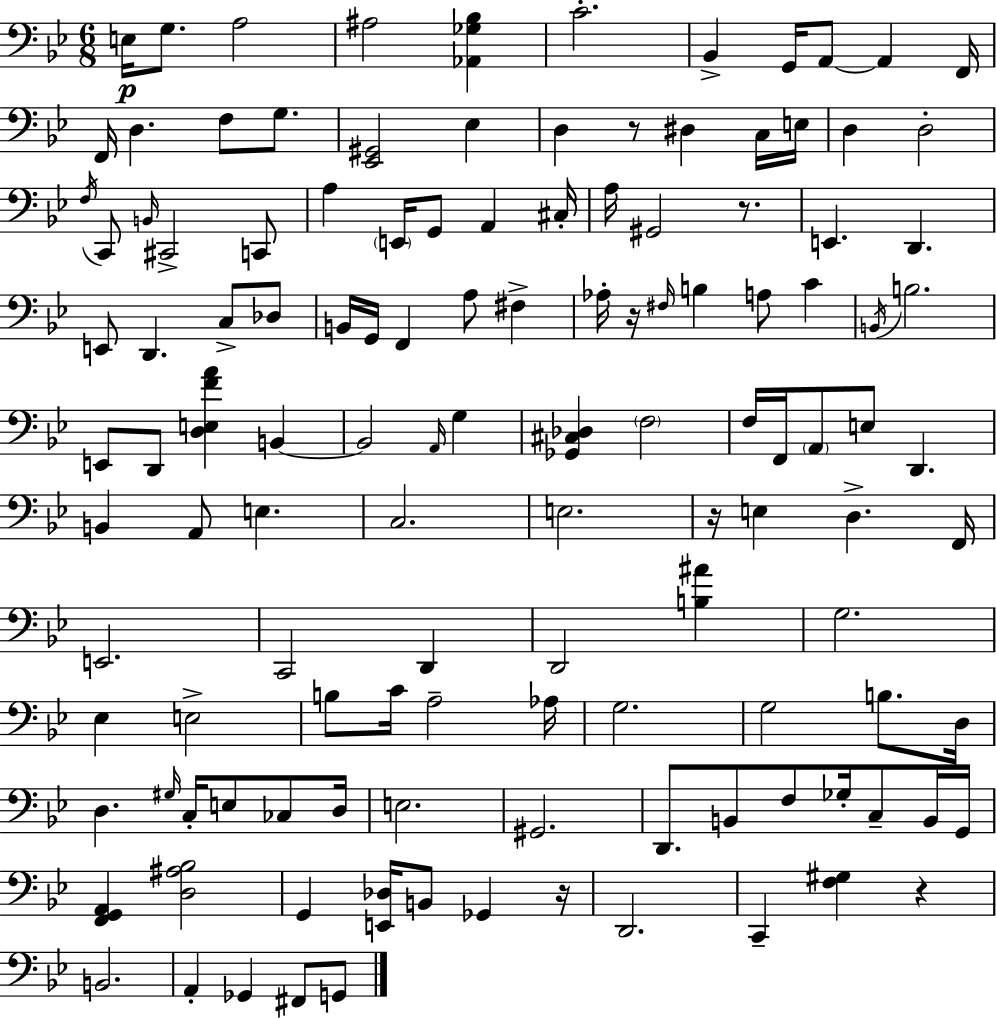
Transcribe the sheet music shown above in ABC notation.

X:1
T:
M:6/8
L:1/8
K:Bb clef=bass
!p!=E,/2 G,3/2 A,4 | ^A,4 [_A,,_G,B,]2 | .C6 | !accent!B,,2 G,,/2 A,,- A,,2 F,,/2 |
F,,/2 D,3 F, G,3/2 | [E,,^G,,]4 E,2 | D,2 z ^D,2 C,/2 =E,/2 | D,2 .D,4 |
{/F,/2} C,, {=B,,/2} !accent!^C,,4 =C,, | A,2 =E,,/2 G,, A,,2 .^C,/2 | A,/2 ^G,,4 z3/2 | =E,,3 D,,3 |
=E,, D,,3 !accent!C, _D, | =B,,/2 G,,/2 F,,2 A, !accent!^F,2 | ._A,/2 z/2 {^F,/2} =B,2 =A, C2 | {/=B,,/2} =B,6 |
=E,, D,, [D,=E,FA]2 =B,,2- | =B,,4 {A,,/2} G,2 | [_G,,^C,_D,]2 F,4 | F,/2 F,,/2 A,, =E, D,,3 |
=B,,2 A,, =E,3 | C,6 | =E,6 | z/2 =E,2 !accent!D,3 F,,/2 |
=E,,6 | C,,4 D,,2 | D,,4 [=B,^A]2 | G,6 |
E,2 !accent!=E,4 | =B, C/2 !tenuto!A,4 _A,/2 | G,6 | G,4 =B,3/2 D,/2 |
D,3 {^G,/2} .C,/2 =E, _C, D,/2 | =E,6 | ^G,,6 | D,,3/2 =B,, F, ._G,/2 !tenuto!C, =B,,/2 =G,,/2 |
[F,,G,,A,,]2 [D,^A,B,]4 | G,,2 [=E,,_D,]/2 =B,, _G,,2 z/2 | D,,6 | !tenuto!C,,2 [F,^G,]2 z2 |
=B,,6 | .A,,2 _G,,2 ^F,, =G,, |]